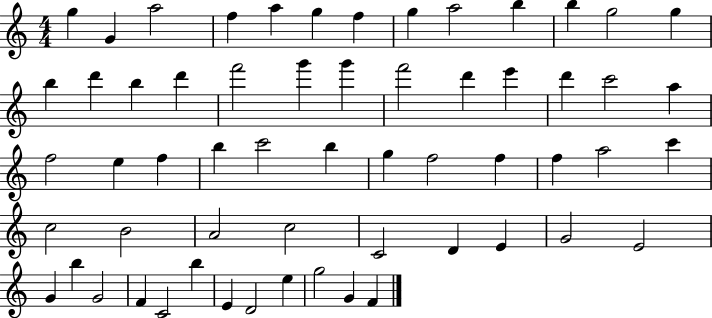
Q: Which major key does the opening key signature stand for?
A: C major